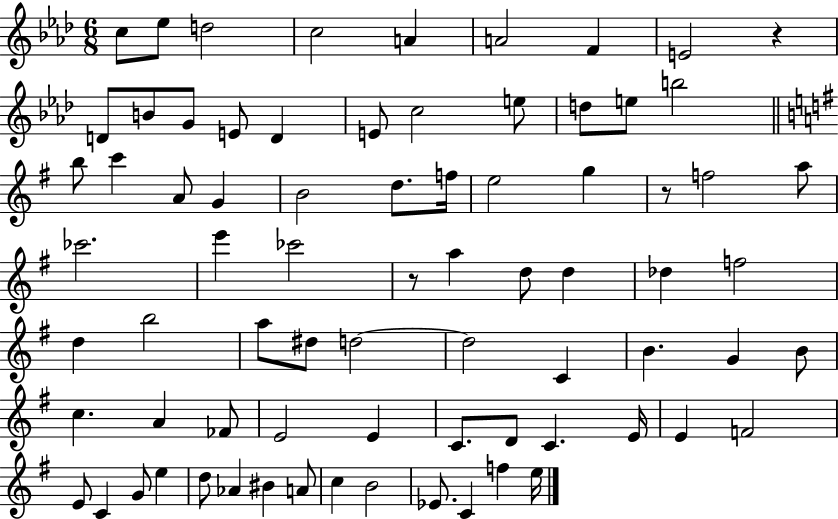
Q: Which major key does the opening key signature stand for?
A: Ab major